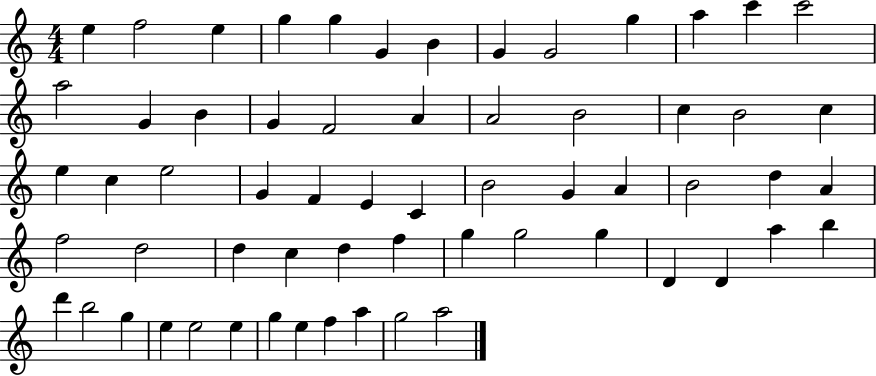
{
  \clef treble
  \numericTimeSignature
  \time 4/4
  \key c \major
  e''4 f''2 e''4 | g''4 g''4 g'4 b'4 | g'4 g'2 g''4 | a''4 c'''4 c'''2 | \break a''2 g'4 b'4 | g'4 f'2 a'4 | a'2 b'2 | c''4 b'2 c''4 | \break e''4 c''4 e''2 | g'4 f'4 e'4 c'4 | b'2 g'4 a'4 | b'2 d''4 a'4 | \break f''2 d''2 | d''4 c''4 d''4 f''4 | g''4 g''2 g''4 | d'4 d'4 a''4 b''4 | \break d'''4 b''2 g''4 | e''4 e''2 e''4 | g''4 e''4 f''4 a''4 | g''2 a''2 | \break \bar "|."
}